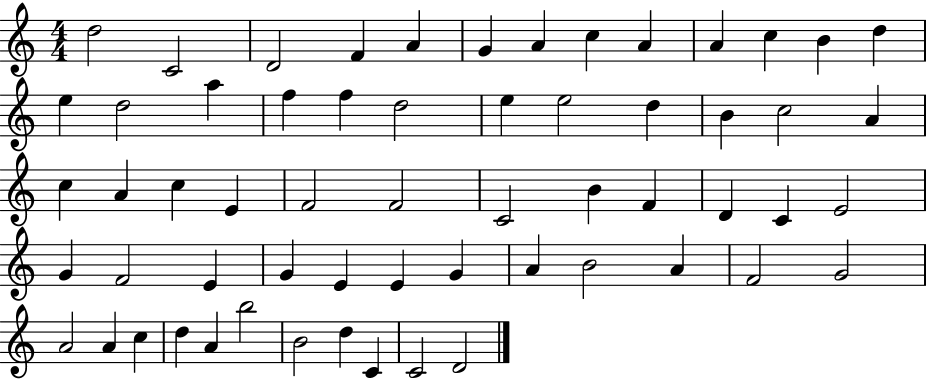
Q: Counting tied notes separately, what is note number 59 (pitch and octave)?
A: C4